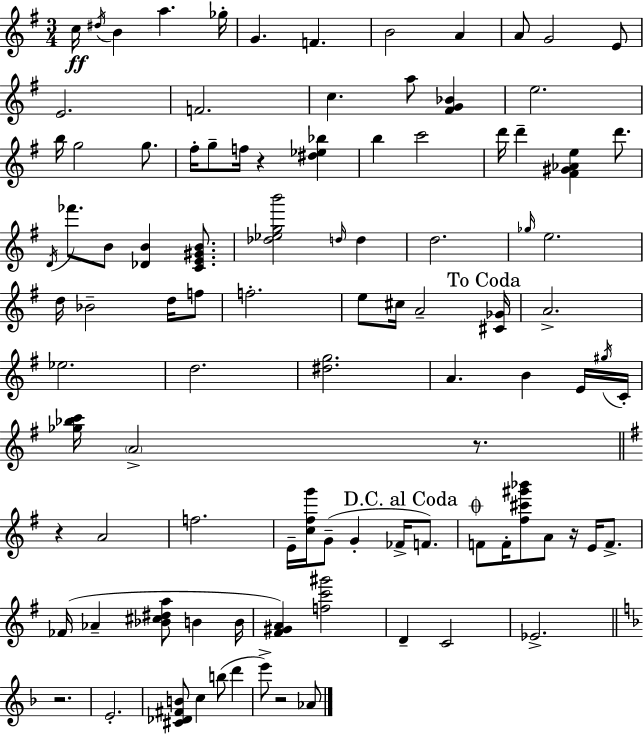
C5/s {D#5/s} B4/q A5/q. Gb5/s G4/q. F4/q. B4/h A4/q A4/e G4/h E4/e E4/h. F4/h. C5/q. A5/e [F#4,G4,Bb4]/q E5/h. B5/s G5/h G5/e. F#5/s G5/e F5/s R/q [D#5,Eb5,Bb5]/q B5/q C6/h D6/s D6/q [F#4,G#4,Ab4,E5]/q D6/e. {D4/s} Fb6/e. B4/e [Db4,B4]/q [C4,E4,G#4,B4]/e. [Db5,Eb5,G5,B6]/h {D5/s} D5/q D5/h. {Gb5/s} E5/h. D5/s Bb4/h D5/s F5/e F5/h. E5/e C#5/s A4/h [C#4,Gb4]/s A4/h. Eb5/h. D5/h. [D#5,G5]/h. A4/q. B4/q E4/s {G#5/s} C4/s [Gb5,Bb5,C6]/s A4/h R/e. R/q A4/h F5/h. E4/s [C5,F#5,G6]/s G4/e G4/q Fb4/s F4/e. F4/e F4/s [F#5,C#6,G#6,Bb6]/e A4/e R/s E4/s F4/e. Fb4/s Ab4/q [Bb4,C#5,D#5,A5]/e B4/q B4/s [F#4,G#4,A4]/q [F5,C6,G#6]/h D4/q C4/h Eb4/h. R/h. E4/h. [C#4,Db4,F#4,B4]/e C5/q B5/e D6/q E6/e R/h Ab4/e